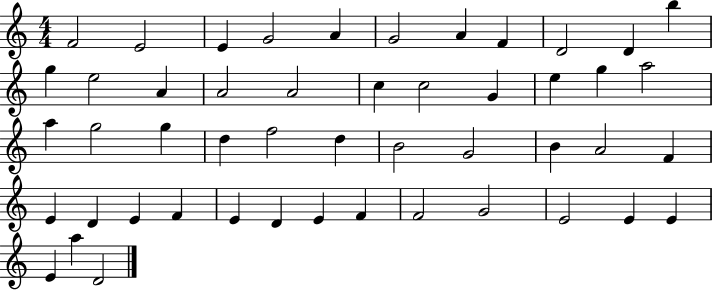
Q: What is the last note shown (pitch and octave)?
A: D4